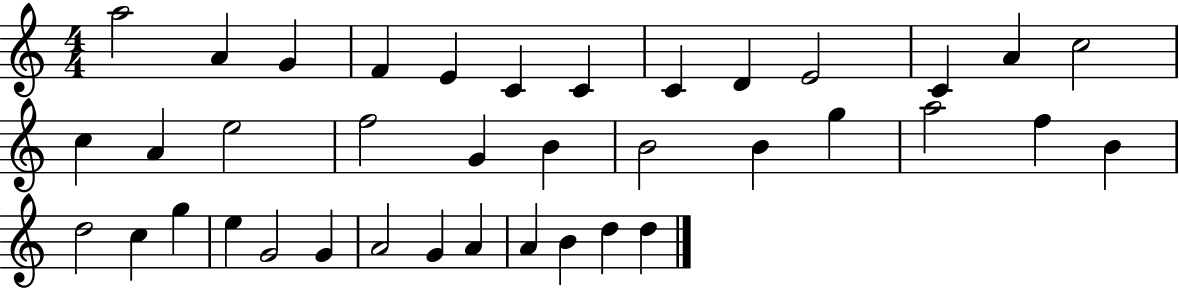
{
  \clef treble
  \numericTimeSignature
  \time 4/4
  \key c \major
  a''2 a'4 g'4 | f'4 e'4 c'4 c'4 | c'4 d'4 e'2 | c'4 a'4 c''2 | \break c''4 a'4 e''2 | f''2 g'4 b'4 | b'2 b'4 g''4 | a''2 f''4 b'4 | \break d''2 c''4 g''4 | e''4 g'2 g'4 | a'2 g'4 a'4 | a'4 b'4 d''4 d''4 | \break \bar "|."
}